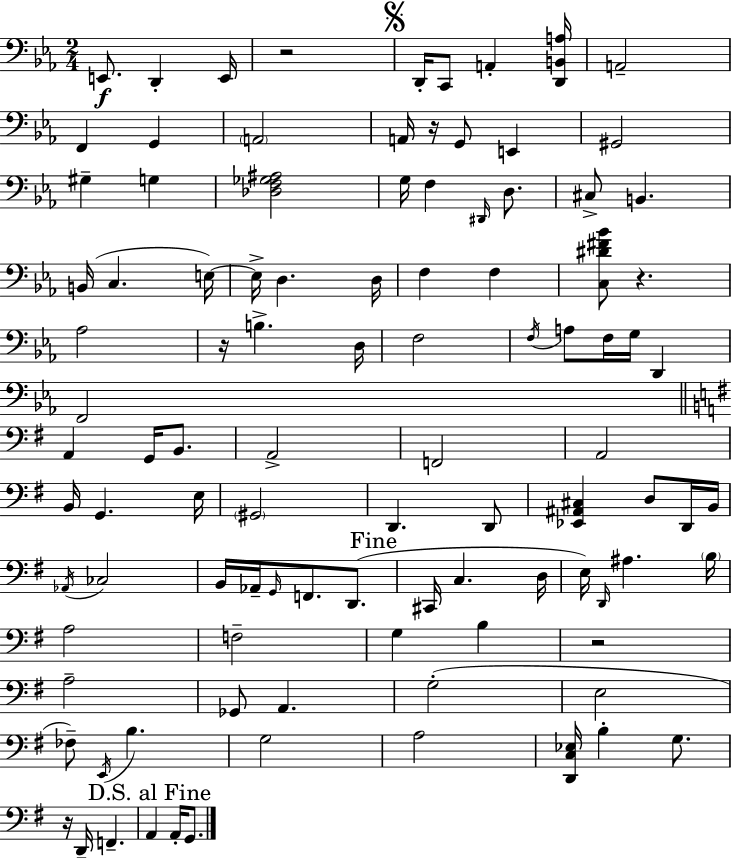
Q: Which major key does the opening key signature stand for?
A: Eb major